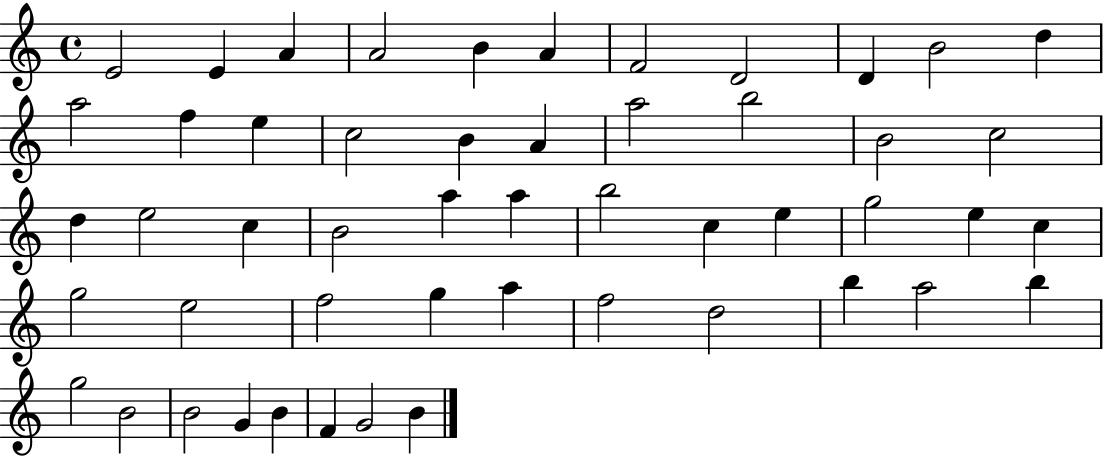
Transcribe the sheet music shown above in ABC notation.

X:1
T:
M:C
L:1/8
K:C
E4 E2 A2 | A4 B2 A2 | F4 D4 | D2 B4 d2 |
a4 f2 e2 | c4 B2 A2 | a4 b4 | B4 c4 |
d2 e4 c2 | B4 a2 a2 | b4 c2 e2 | g4 e2 c2 |
g4 e4 | f4 g2 a2 | f4 d4 | b2 a4 b2 |
g4 B4 | B4 G2 B2 | F2 G4 B2 |]